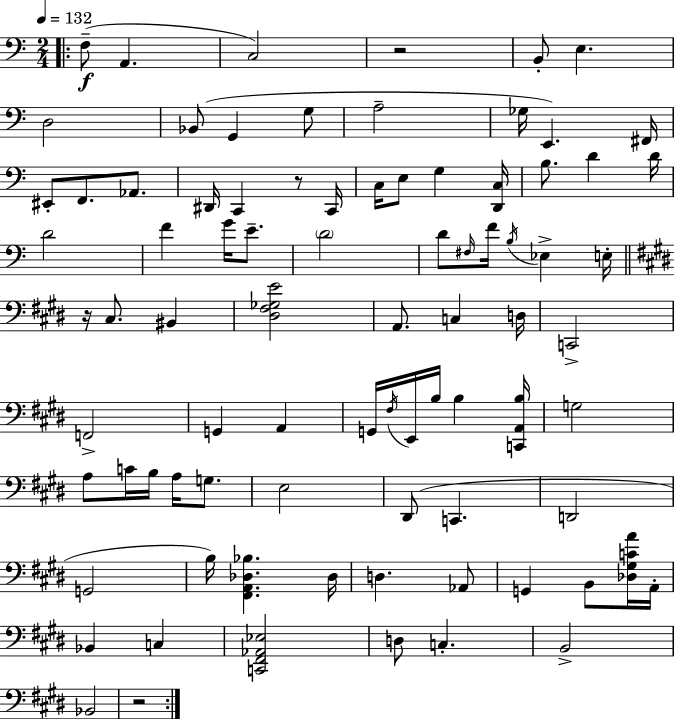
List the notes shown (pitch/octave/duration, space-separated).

F3/e A2/q. C3/h R/h B2/e E3/q. D3/h Bb2/e G2/q G3/e A3/h Gb3/s E2/q. F#2/s E#2/e F2/e. Ab2/e. D#2/s C2/q R/e C2/s C3/s E3/e G3/q [D2,C3]/s B3/e. D4/q D4/s D4/h F4/q G4/s E4/e. D4/h D4/e {F#3/s} F4/s {B3/s} Eb3/q E3/s R/s C#3/e. B#2/q [D#3,F#3,Gb3,E4]/h A2/e. C3/q D3/s C2/h F2/h G2/q A2/q G2/s {F#3/s} E2/s B3/s B3/q [C2,A2,B3]/s G3/h A3/e C4/s B3/s A3/s G3/e. E3/h D#2/e C2/q. D2/h G2/h B3/s [F#2,A2,Db3,Bb3]/q. Db3/s D3/q. Ab2/e G2/q B2/e [Db3,G#3,C4,A4]/s A2/s Bb2/q C3/q [C2,F#2,Ab2,Eb3]/h D3/e C3/q. B2/h Bb2/h R/h